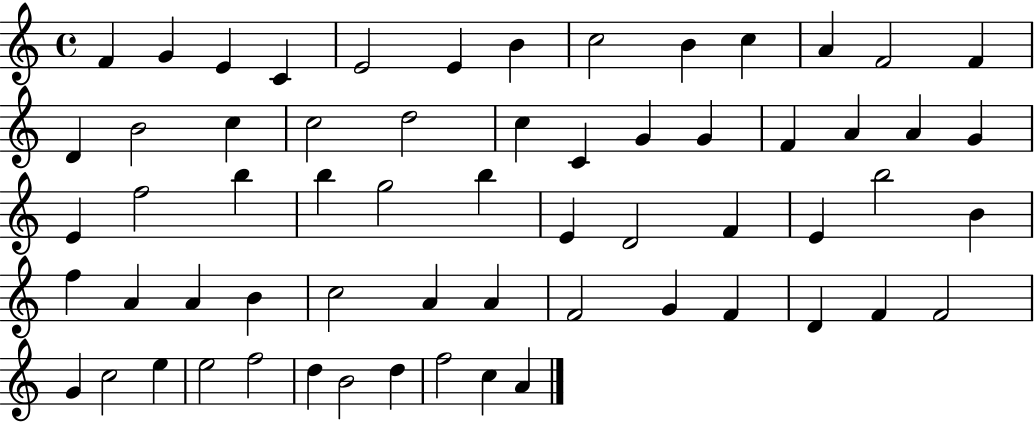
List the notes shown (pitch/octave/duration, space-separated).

F4/q G4/q E4/q C4/q E4/h E4/q B4/q C5/h B4/q C5/q A4/q F4/h F4/q D4/q B4/h C5/q C5/h D5/h C5/q C4/q G4/q G4/q F4/q A4/q A4/q G4/q E4/q F5/h B5/q B5/q G5/h B5/q E4/q D4/h F4/q E4/q B5/h B4/q F5/q A4/q A4/q B4/q C5/h A4/q A4/q F4/h G4/q F4/q D4/q F4/q F4/h G4/q C5/h E5/q E5/h F5/h D5/q B4/h D5/q F5/h C5/q A4/q